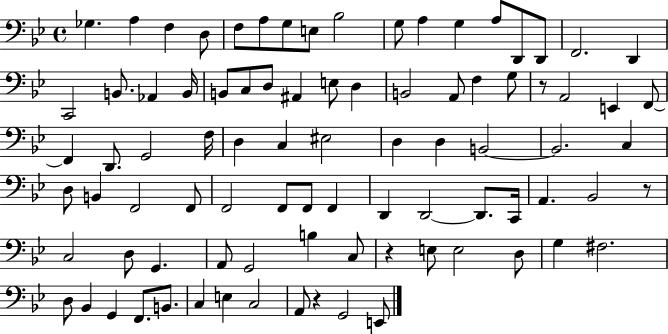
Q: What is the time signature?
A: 4/4